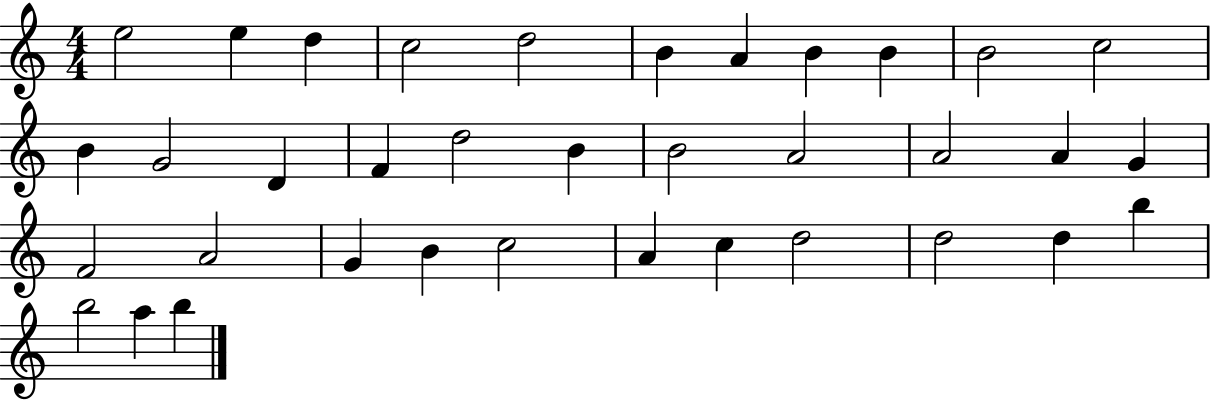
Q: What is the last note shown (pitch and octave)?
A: B5